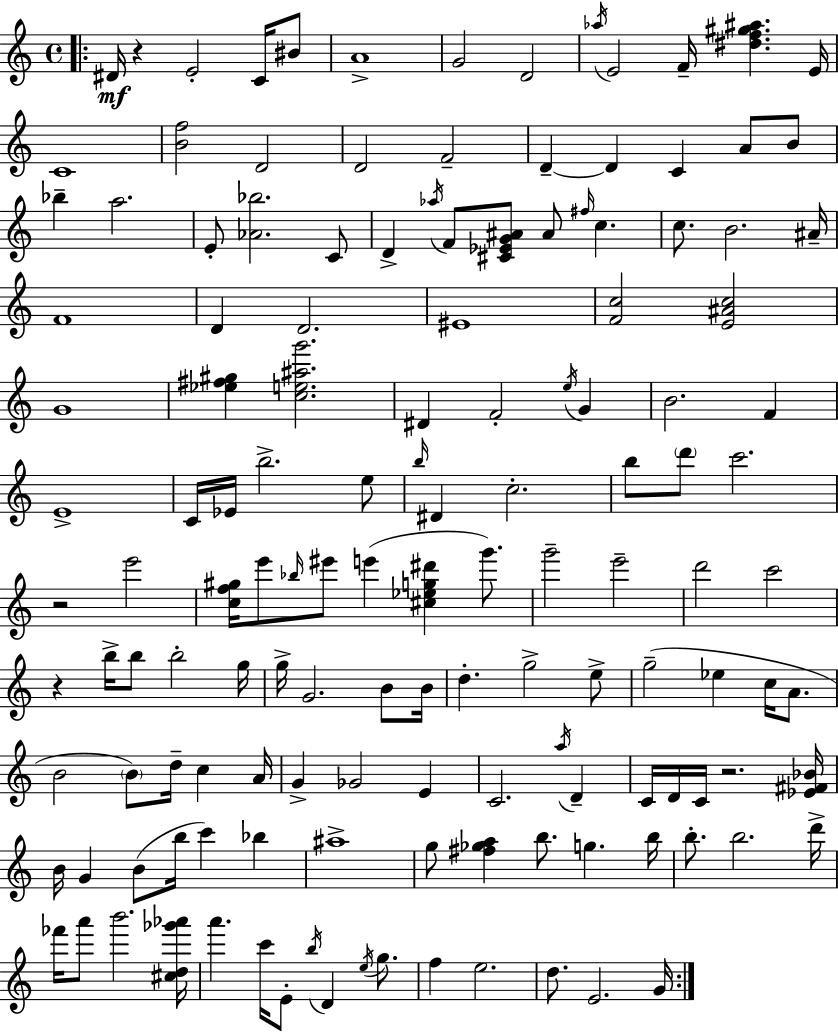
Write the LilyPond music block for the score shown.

{
  \clef treble
  \time 4/4
  \defaultTimeSignature
  \key c \major
  \repeat volta 2 { \bar ".|:" dis'16\mf r4 e'2-. c'16 bis'8 | a'1-> | g'2 d'2 | \acciaccatura { aes''16 } e'2 f'16-- <dis'' f'' gis'' ais''>4. e'16 | \break c'1 | <b' f''>2 d'2 | d'2 f'2-- | d'4--~ d'4 c'4 a'8 b'8 | \break bes''4-- a''2. | e'8-. <aes' bes''>2. c'8 | d'4-> \acciaccatura { aes''16 } f'8 <cis' ees' g' ais'>8 ais'8 \grace { fis''16 } c''4. | c''8. b'2. ais'16-- | \break f'1 | d'4 d'2. | eis'1 | <f' c''>2 <e' ais' c''>2 | \break g'1 | <ees'' fis'' gis''>4 <c'' e'' ais'' g'''>2. | dis'4 f'2-. \acciaccatura { e''16 } g'4 | b'2. f'4 | \break e'1-> | c'16 ees'16 b''2.-> e''8 | \grace { b''16 } dis'4 c''2.-. | b''8 \parenthesize d'''8 c'''2. | \break r2 e'''2 | <c'' f'' gis''>16 e'''8 \grace { bes''16 } eis'''8 e'''4( <cis'' ees'' g'' dis'''>4 g'''8.) | g'''2-- e'''2-- | d'''2 c'''2 | \break r4 b''16-> b''8 b''2-. g''16 | g''16-> g'2. b'8 b'16 | d''4.-. g''2-> e''8-> | g''2--( ees''4 c''16 a'8. | \break b'2 \parenthesize b'8) d''16-- c''4 a'16 | g'4-> ges'2 e'4 | c'2. \acciaccatura { a''16 } d'4-- | c'16 d'16 c'16 r2. <ees' fis' bes'>16 | \break b'16 g'4 b'8( b''16 c'''4) bes''4 | ais''1-> | g''8 <fis'' ges'' a''>4 b''8. g''4. b''16 | b''8.-. b''2. d'''16-> | \break fes'''16 a'''8 b'''2. <cis'' d'' ges''' aes'''>16 | a'''4. c'''16 e'8-. \acciaccatura { b''16 } d'4 \acciaccatura { e''16 } g''8. | f''4 e''2. | d''8. e'2. g'16 | \break }
}